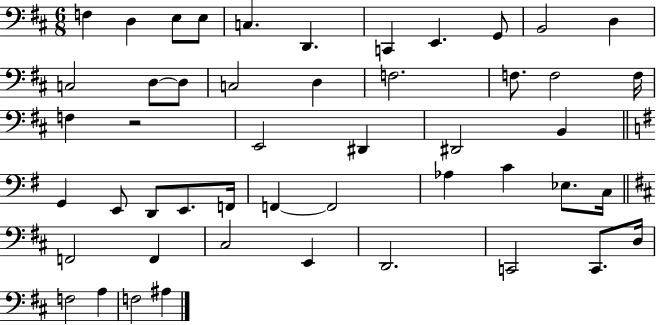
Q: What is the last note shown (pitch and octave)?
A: A#3